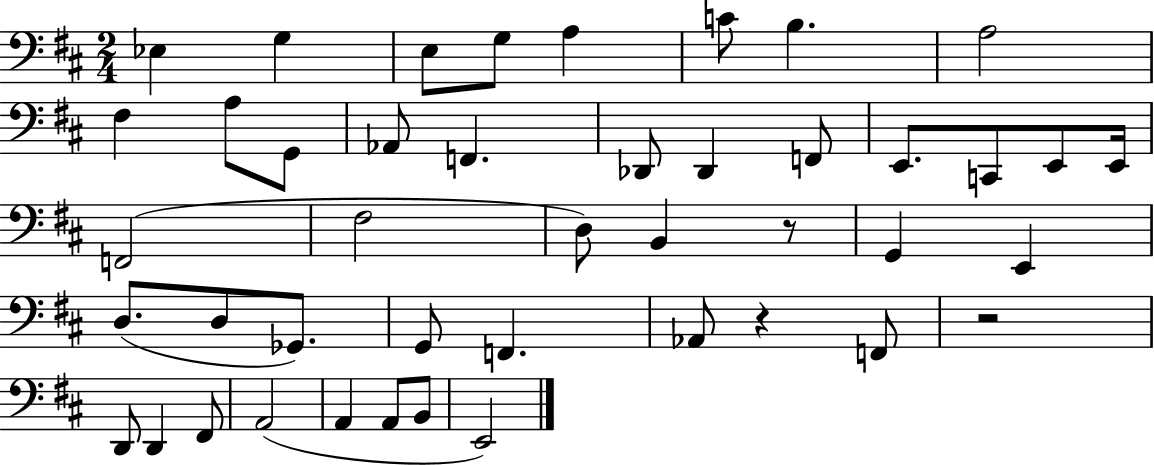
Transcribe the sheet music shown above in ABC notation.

X:1
T:
M:2/4
L:1/8
K:D clef=bass
_E,2 G,2 | E, G, A,2 | =C B,3 | A,4 |
F,2 A, G,, | _A,, =F,,3 | _D,, _D,,2 =F,, | E,,3/2 =C,, E,, E,,/2 |
(=F,,4 | F,4 | D,) B,,2 z | G,,2 E,,2 |
(D,3/2 D, _G,,3/2) | G,, =F,,3 | _A,, z2 =F,, | z4 |
D,, D,,2 F,, | (A,,4 | A,,2 A,, B,, | E,,4) |]